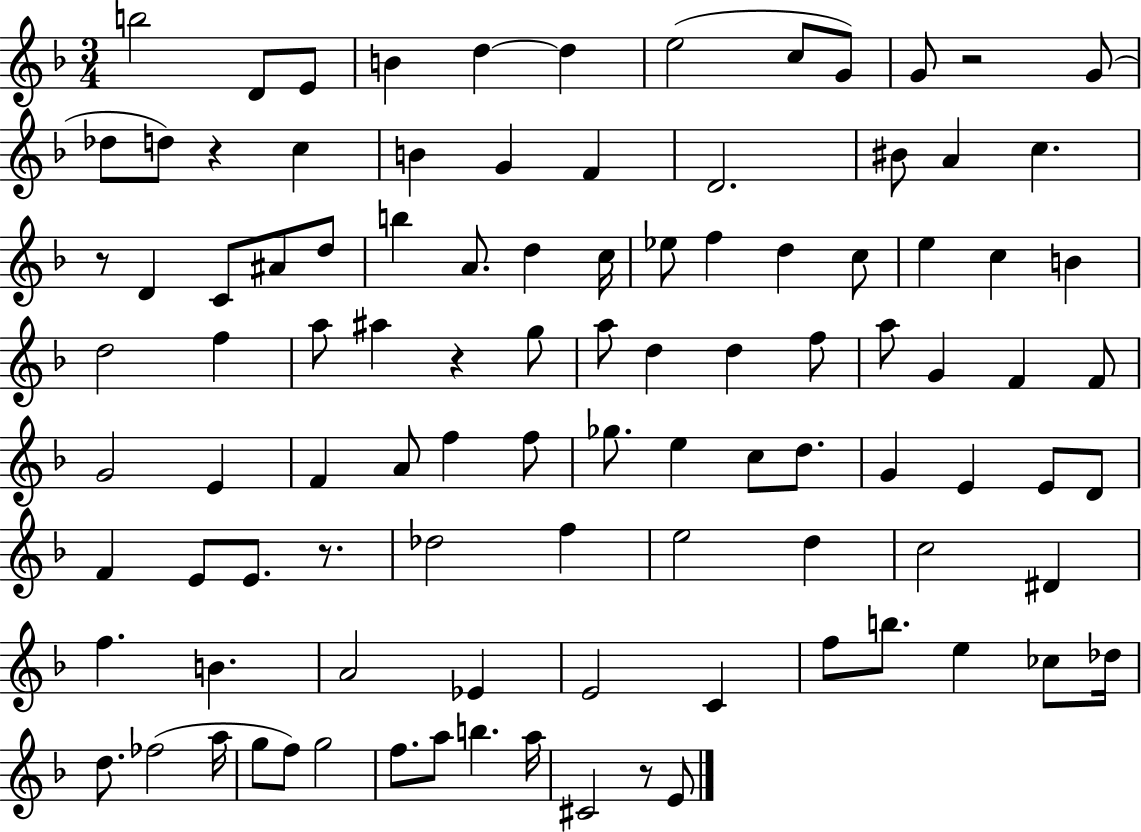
B5/h D4/e E4/e B4/q D5/q D5/q E5/h C5/e G4/e G4/e R/h G4/e Db5/e D5/e R/q C5/q B4/q G4/q F4/q D4/h. B#4/e A4/q C5/q. R/e D4/q C4/e A#4/e D5/e B5/q A4/e. D5/q C5/s Eb5/e F5/q D5/q C5/e E5/q C5/q B4/q D5/h F5/q A5/e A#5/q R/q G5/e A5/e D5/q D5/q F5/e A5/e G4/q F4/q F4/e G4/h E4/q F4/q A4/e F5/q F5/e Gb5/e. E5/q C5/e D5/e. G4/q E4/q E4/e D4/e F4/q E4/e E4/e. R/e. Db5/h F5/q E5/h D5/q C5/h D#4/q F5/q. B4/q. A4/h Eb4/q E4/h C4/q F5/e B5/e. E5/q Cb5/e Db5/s D5/e. Fb5/h A5/s G5/e F5/e G5/h F5/e. A5/e B5/q. A5/s C#4/h R/e E4/e